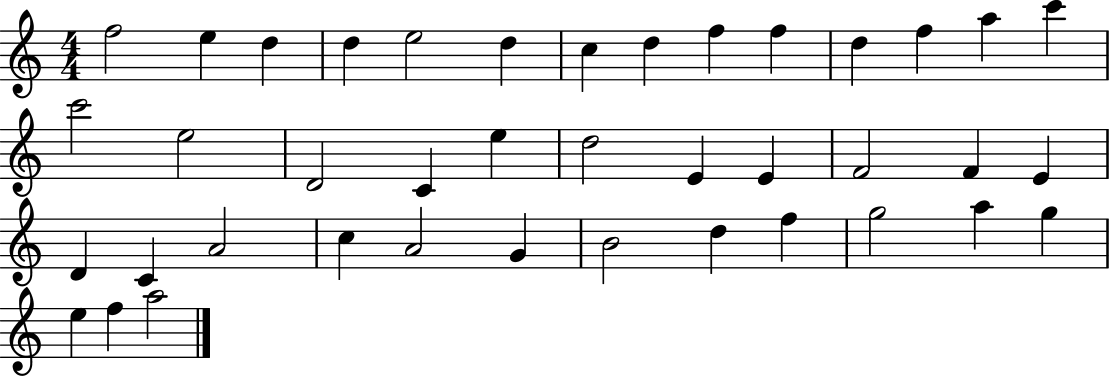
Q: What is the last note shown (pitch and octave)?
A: A5